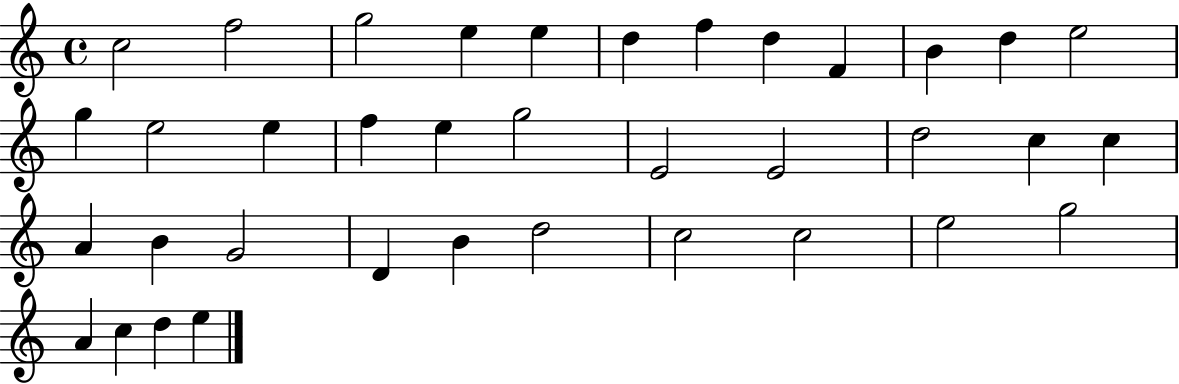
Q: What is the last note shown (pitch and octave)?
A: E5